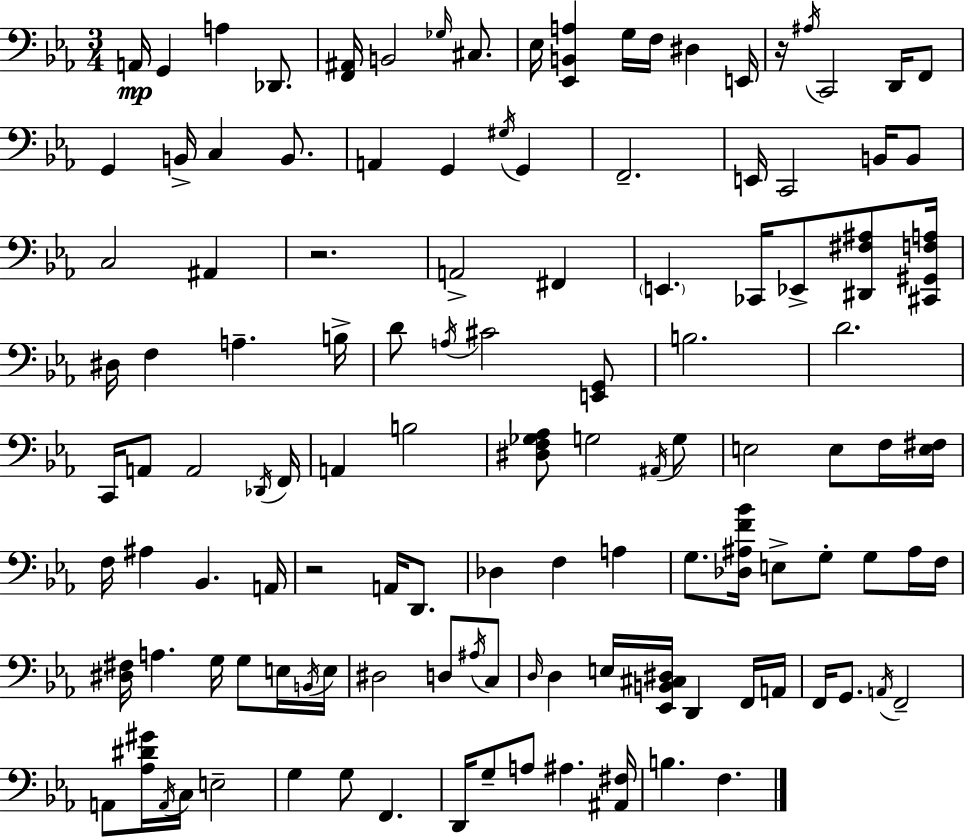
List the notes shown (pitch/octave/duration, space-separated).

A2/s G2/q A3/q Db2/e. [F2,A#2]/s B2/h {Gb3/s} C#3/e. Eb3/s [Eb2,B2,A3]/q G3/s F3/s D#3/q E2/s R/s {A#3/s} C2/h D2/s F2/e G2/q B2/s C3/q B2/e. A2/q G2/q {G#3/s} G2/q F2/h. E2/s C2/h B2/s B2/e C3/h A#2/q R/h. A2/h F#2/q E2/q. Cb2/s Eb2/e [D#2,F#3,A#3]/e [C#2,G#2,F3,A3]/s D#3/s F3/q A3/q. B3/s D4/e {A3/s} C#4/h [E2,G2]/e B3/h. D4/h. C2/s A2/e A2/h {Db2/s} F2/s A2/q B3/h [D#3,F3,Gb3,Ab3]/e G3/h {A#2/s} G3/e E3/h E3/e F3/s [E3,F#3]/s F3/s A#3/q Bb2/q. A2/s R/h A2/s D2/e. Db3/q F3/q A3/q G3/e. [Db3,A#3,F4,Bb4]/s E3/e G3/e G3/e A#3/s F3/s [D#3,F#3]/s A3/q. G3/s G3/e E3/s {B2/s} E3/s D#3/h D3/e {A#3/s} C3/e {D3/s} D3/q E3/s [Eb2,B2,C#3,D#3]/s D2/q F2/s A2/s F2/s G2/e. {A2/s} F2/h A2/e [Ab3,D#4,G#4]/s {A2/s} C3/s E3/h G3/q G3/e F2/q. D2/s G3/e A3/e A#3/q. [A#2,F#3]/s B3/q. F3/q.